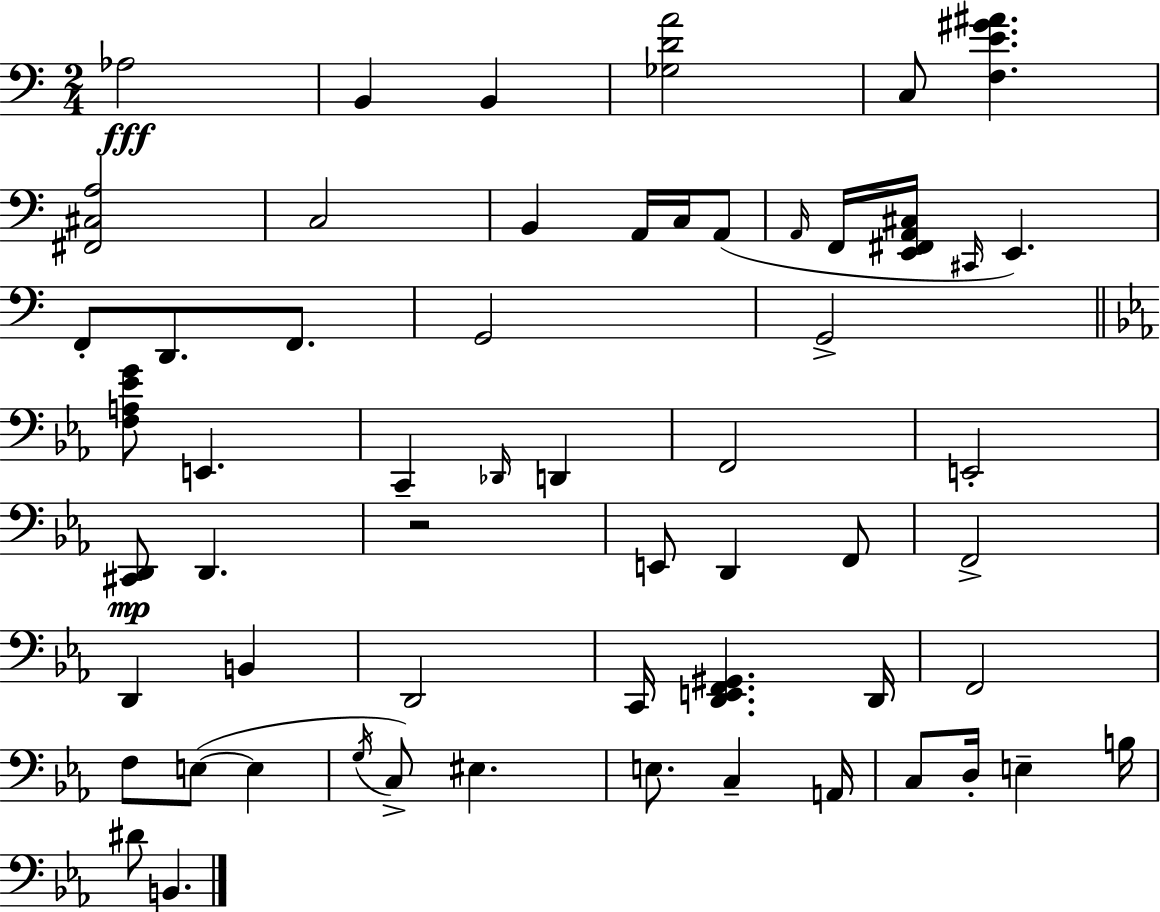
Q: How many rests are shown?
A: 1